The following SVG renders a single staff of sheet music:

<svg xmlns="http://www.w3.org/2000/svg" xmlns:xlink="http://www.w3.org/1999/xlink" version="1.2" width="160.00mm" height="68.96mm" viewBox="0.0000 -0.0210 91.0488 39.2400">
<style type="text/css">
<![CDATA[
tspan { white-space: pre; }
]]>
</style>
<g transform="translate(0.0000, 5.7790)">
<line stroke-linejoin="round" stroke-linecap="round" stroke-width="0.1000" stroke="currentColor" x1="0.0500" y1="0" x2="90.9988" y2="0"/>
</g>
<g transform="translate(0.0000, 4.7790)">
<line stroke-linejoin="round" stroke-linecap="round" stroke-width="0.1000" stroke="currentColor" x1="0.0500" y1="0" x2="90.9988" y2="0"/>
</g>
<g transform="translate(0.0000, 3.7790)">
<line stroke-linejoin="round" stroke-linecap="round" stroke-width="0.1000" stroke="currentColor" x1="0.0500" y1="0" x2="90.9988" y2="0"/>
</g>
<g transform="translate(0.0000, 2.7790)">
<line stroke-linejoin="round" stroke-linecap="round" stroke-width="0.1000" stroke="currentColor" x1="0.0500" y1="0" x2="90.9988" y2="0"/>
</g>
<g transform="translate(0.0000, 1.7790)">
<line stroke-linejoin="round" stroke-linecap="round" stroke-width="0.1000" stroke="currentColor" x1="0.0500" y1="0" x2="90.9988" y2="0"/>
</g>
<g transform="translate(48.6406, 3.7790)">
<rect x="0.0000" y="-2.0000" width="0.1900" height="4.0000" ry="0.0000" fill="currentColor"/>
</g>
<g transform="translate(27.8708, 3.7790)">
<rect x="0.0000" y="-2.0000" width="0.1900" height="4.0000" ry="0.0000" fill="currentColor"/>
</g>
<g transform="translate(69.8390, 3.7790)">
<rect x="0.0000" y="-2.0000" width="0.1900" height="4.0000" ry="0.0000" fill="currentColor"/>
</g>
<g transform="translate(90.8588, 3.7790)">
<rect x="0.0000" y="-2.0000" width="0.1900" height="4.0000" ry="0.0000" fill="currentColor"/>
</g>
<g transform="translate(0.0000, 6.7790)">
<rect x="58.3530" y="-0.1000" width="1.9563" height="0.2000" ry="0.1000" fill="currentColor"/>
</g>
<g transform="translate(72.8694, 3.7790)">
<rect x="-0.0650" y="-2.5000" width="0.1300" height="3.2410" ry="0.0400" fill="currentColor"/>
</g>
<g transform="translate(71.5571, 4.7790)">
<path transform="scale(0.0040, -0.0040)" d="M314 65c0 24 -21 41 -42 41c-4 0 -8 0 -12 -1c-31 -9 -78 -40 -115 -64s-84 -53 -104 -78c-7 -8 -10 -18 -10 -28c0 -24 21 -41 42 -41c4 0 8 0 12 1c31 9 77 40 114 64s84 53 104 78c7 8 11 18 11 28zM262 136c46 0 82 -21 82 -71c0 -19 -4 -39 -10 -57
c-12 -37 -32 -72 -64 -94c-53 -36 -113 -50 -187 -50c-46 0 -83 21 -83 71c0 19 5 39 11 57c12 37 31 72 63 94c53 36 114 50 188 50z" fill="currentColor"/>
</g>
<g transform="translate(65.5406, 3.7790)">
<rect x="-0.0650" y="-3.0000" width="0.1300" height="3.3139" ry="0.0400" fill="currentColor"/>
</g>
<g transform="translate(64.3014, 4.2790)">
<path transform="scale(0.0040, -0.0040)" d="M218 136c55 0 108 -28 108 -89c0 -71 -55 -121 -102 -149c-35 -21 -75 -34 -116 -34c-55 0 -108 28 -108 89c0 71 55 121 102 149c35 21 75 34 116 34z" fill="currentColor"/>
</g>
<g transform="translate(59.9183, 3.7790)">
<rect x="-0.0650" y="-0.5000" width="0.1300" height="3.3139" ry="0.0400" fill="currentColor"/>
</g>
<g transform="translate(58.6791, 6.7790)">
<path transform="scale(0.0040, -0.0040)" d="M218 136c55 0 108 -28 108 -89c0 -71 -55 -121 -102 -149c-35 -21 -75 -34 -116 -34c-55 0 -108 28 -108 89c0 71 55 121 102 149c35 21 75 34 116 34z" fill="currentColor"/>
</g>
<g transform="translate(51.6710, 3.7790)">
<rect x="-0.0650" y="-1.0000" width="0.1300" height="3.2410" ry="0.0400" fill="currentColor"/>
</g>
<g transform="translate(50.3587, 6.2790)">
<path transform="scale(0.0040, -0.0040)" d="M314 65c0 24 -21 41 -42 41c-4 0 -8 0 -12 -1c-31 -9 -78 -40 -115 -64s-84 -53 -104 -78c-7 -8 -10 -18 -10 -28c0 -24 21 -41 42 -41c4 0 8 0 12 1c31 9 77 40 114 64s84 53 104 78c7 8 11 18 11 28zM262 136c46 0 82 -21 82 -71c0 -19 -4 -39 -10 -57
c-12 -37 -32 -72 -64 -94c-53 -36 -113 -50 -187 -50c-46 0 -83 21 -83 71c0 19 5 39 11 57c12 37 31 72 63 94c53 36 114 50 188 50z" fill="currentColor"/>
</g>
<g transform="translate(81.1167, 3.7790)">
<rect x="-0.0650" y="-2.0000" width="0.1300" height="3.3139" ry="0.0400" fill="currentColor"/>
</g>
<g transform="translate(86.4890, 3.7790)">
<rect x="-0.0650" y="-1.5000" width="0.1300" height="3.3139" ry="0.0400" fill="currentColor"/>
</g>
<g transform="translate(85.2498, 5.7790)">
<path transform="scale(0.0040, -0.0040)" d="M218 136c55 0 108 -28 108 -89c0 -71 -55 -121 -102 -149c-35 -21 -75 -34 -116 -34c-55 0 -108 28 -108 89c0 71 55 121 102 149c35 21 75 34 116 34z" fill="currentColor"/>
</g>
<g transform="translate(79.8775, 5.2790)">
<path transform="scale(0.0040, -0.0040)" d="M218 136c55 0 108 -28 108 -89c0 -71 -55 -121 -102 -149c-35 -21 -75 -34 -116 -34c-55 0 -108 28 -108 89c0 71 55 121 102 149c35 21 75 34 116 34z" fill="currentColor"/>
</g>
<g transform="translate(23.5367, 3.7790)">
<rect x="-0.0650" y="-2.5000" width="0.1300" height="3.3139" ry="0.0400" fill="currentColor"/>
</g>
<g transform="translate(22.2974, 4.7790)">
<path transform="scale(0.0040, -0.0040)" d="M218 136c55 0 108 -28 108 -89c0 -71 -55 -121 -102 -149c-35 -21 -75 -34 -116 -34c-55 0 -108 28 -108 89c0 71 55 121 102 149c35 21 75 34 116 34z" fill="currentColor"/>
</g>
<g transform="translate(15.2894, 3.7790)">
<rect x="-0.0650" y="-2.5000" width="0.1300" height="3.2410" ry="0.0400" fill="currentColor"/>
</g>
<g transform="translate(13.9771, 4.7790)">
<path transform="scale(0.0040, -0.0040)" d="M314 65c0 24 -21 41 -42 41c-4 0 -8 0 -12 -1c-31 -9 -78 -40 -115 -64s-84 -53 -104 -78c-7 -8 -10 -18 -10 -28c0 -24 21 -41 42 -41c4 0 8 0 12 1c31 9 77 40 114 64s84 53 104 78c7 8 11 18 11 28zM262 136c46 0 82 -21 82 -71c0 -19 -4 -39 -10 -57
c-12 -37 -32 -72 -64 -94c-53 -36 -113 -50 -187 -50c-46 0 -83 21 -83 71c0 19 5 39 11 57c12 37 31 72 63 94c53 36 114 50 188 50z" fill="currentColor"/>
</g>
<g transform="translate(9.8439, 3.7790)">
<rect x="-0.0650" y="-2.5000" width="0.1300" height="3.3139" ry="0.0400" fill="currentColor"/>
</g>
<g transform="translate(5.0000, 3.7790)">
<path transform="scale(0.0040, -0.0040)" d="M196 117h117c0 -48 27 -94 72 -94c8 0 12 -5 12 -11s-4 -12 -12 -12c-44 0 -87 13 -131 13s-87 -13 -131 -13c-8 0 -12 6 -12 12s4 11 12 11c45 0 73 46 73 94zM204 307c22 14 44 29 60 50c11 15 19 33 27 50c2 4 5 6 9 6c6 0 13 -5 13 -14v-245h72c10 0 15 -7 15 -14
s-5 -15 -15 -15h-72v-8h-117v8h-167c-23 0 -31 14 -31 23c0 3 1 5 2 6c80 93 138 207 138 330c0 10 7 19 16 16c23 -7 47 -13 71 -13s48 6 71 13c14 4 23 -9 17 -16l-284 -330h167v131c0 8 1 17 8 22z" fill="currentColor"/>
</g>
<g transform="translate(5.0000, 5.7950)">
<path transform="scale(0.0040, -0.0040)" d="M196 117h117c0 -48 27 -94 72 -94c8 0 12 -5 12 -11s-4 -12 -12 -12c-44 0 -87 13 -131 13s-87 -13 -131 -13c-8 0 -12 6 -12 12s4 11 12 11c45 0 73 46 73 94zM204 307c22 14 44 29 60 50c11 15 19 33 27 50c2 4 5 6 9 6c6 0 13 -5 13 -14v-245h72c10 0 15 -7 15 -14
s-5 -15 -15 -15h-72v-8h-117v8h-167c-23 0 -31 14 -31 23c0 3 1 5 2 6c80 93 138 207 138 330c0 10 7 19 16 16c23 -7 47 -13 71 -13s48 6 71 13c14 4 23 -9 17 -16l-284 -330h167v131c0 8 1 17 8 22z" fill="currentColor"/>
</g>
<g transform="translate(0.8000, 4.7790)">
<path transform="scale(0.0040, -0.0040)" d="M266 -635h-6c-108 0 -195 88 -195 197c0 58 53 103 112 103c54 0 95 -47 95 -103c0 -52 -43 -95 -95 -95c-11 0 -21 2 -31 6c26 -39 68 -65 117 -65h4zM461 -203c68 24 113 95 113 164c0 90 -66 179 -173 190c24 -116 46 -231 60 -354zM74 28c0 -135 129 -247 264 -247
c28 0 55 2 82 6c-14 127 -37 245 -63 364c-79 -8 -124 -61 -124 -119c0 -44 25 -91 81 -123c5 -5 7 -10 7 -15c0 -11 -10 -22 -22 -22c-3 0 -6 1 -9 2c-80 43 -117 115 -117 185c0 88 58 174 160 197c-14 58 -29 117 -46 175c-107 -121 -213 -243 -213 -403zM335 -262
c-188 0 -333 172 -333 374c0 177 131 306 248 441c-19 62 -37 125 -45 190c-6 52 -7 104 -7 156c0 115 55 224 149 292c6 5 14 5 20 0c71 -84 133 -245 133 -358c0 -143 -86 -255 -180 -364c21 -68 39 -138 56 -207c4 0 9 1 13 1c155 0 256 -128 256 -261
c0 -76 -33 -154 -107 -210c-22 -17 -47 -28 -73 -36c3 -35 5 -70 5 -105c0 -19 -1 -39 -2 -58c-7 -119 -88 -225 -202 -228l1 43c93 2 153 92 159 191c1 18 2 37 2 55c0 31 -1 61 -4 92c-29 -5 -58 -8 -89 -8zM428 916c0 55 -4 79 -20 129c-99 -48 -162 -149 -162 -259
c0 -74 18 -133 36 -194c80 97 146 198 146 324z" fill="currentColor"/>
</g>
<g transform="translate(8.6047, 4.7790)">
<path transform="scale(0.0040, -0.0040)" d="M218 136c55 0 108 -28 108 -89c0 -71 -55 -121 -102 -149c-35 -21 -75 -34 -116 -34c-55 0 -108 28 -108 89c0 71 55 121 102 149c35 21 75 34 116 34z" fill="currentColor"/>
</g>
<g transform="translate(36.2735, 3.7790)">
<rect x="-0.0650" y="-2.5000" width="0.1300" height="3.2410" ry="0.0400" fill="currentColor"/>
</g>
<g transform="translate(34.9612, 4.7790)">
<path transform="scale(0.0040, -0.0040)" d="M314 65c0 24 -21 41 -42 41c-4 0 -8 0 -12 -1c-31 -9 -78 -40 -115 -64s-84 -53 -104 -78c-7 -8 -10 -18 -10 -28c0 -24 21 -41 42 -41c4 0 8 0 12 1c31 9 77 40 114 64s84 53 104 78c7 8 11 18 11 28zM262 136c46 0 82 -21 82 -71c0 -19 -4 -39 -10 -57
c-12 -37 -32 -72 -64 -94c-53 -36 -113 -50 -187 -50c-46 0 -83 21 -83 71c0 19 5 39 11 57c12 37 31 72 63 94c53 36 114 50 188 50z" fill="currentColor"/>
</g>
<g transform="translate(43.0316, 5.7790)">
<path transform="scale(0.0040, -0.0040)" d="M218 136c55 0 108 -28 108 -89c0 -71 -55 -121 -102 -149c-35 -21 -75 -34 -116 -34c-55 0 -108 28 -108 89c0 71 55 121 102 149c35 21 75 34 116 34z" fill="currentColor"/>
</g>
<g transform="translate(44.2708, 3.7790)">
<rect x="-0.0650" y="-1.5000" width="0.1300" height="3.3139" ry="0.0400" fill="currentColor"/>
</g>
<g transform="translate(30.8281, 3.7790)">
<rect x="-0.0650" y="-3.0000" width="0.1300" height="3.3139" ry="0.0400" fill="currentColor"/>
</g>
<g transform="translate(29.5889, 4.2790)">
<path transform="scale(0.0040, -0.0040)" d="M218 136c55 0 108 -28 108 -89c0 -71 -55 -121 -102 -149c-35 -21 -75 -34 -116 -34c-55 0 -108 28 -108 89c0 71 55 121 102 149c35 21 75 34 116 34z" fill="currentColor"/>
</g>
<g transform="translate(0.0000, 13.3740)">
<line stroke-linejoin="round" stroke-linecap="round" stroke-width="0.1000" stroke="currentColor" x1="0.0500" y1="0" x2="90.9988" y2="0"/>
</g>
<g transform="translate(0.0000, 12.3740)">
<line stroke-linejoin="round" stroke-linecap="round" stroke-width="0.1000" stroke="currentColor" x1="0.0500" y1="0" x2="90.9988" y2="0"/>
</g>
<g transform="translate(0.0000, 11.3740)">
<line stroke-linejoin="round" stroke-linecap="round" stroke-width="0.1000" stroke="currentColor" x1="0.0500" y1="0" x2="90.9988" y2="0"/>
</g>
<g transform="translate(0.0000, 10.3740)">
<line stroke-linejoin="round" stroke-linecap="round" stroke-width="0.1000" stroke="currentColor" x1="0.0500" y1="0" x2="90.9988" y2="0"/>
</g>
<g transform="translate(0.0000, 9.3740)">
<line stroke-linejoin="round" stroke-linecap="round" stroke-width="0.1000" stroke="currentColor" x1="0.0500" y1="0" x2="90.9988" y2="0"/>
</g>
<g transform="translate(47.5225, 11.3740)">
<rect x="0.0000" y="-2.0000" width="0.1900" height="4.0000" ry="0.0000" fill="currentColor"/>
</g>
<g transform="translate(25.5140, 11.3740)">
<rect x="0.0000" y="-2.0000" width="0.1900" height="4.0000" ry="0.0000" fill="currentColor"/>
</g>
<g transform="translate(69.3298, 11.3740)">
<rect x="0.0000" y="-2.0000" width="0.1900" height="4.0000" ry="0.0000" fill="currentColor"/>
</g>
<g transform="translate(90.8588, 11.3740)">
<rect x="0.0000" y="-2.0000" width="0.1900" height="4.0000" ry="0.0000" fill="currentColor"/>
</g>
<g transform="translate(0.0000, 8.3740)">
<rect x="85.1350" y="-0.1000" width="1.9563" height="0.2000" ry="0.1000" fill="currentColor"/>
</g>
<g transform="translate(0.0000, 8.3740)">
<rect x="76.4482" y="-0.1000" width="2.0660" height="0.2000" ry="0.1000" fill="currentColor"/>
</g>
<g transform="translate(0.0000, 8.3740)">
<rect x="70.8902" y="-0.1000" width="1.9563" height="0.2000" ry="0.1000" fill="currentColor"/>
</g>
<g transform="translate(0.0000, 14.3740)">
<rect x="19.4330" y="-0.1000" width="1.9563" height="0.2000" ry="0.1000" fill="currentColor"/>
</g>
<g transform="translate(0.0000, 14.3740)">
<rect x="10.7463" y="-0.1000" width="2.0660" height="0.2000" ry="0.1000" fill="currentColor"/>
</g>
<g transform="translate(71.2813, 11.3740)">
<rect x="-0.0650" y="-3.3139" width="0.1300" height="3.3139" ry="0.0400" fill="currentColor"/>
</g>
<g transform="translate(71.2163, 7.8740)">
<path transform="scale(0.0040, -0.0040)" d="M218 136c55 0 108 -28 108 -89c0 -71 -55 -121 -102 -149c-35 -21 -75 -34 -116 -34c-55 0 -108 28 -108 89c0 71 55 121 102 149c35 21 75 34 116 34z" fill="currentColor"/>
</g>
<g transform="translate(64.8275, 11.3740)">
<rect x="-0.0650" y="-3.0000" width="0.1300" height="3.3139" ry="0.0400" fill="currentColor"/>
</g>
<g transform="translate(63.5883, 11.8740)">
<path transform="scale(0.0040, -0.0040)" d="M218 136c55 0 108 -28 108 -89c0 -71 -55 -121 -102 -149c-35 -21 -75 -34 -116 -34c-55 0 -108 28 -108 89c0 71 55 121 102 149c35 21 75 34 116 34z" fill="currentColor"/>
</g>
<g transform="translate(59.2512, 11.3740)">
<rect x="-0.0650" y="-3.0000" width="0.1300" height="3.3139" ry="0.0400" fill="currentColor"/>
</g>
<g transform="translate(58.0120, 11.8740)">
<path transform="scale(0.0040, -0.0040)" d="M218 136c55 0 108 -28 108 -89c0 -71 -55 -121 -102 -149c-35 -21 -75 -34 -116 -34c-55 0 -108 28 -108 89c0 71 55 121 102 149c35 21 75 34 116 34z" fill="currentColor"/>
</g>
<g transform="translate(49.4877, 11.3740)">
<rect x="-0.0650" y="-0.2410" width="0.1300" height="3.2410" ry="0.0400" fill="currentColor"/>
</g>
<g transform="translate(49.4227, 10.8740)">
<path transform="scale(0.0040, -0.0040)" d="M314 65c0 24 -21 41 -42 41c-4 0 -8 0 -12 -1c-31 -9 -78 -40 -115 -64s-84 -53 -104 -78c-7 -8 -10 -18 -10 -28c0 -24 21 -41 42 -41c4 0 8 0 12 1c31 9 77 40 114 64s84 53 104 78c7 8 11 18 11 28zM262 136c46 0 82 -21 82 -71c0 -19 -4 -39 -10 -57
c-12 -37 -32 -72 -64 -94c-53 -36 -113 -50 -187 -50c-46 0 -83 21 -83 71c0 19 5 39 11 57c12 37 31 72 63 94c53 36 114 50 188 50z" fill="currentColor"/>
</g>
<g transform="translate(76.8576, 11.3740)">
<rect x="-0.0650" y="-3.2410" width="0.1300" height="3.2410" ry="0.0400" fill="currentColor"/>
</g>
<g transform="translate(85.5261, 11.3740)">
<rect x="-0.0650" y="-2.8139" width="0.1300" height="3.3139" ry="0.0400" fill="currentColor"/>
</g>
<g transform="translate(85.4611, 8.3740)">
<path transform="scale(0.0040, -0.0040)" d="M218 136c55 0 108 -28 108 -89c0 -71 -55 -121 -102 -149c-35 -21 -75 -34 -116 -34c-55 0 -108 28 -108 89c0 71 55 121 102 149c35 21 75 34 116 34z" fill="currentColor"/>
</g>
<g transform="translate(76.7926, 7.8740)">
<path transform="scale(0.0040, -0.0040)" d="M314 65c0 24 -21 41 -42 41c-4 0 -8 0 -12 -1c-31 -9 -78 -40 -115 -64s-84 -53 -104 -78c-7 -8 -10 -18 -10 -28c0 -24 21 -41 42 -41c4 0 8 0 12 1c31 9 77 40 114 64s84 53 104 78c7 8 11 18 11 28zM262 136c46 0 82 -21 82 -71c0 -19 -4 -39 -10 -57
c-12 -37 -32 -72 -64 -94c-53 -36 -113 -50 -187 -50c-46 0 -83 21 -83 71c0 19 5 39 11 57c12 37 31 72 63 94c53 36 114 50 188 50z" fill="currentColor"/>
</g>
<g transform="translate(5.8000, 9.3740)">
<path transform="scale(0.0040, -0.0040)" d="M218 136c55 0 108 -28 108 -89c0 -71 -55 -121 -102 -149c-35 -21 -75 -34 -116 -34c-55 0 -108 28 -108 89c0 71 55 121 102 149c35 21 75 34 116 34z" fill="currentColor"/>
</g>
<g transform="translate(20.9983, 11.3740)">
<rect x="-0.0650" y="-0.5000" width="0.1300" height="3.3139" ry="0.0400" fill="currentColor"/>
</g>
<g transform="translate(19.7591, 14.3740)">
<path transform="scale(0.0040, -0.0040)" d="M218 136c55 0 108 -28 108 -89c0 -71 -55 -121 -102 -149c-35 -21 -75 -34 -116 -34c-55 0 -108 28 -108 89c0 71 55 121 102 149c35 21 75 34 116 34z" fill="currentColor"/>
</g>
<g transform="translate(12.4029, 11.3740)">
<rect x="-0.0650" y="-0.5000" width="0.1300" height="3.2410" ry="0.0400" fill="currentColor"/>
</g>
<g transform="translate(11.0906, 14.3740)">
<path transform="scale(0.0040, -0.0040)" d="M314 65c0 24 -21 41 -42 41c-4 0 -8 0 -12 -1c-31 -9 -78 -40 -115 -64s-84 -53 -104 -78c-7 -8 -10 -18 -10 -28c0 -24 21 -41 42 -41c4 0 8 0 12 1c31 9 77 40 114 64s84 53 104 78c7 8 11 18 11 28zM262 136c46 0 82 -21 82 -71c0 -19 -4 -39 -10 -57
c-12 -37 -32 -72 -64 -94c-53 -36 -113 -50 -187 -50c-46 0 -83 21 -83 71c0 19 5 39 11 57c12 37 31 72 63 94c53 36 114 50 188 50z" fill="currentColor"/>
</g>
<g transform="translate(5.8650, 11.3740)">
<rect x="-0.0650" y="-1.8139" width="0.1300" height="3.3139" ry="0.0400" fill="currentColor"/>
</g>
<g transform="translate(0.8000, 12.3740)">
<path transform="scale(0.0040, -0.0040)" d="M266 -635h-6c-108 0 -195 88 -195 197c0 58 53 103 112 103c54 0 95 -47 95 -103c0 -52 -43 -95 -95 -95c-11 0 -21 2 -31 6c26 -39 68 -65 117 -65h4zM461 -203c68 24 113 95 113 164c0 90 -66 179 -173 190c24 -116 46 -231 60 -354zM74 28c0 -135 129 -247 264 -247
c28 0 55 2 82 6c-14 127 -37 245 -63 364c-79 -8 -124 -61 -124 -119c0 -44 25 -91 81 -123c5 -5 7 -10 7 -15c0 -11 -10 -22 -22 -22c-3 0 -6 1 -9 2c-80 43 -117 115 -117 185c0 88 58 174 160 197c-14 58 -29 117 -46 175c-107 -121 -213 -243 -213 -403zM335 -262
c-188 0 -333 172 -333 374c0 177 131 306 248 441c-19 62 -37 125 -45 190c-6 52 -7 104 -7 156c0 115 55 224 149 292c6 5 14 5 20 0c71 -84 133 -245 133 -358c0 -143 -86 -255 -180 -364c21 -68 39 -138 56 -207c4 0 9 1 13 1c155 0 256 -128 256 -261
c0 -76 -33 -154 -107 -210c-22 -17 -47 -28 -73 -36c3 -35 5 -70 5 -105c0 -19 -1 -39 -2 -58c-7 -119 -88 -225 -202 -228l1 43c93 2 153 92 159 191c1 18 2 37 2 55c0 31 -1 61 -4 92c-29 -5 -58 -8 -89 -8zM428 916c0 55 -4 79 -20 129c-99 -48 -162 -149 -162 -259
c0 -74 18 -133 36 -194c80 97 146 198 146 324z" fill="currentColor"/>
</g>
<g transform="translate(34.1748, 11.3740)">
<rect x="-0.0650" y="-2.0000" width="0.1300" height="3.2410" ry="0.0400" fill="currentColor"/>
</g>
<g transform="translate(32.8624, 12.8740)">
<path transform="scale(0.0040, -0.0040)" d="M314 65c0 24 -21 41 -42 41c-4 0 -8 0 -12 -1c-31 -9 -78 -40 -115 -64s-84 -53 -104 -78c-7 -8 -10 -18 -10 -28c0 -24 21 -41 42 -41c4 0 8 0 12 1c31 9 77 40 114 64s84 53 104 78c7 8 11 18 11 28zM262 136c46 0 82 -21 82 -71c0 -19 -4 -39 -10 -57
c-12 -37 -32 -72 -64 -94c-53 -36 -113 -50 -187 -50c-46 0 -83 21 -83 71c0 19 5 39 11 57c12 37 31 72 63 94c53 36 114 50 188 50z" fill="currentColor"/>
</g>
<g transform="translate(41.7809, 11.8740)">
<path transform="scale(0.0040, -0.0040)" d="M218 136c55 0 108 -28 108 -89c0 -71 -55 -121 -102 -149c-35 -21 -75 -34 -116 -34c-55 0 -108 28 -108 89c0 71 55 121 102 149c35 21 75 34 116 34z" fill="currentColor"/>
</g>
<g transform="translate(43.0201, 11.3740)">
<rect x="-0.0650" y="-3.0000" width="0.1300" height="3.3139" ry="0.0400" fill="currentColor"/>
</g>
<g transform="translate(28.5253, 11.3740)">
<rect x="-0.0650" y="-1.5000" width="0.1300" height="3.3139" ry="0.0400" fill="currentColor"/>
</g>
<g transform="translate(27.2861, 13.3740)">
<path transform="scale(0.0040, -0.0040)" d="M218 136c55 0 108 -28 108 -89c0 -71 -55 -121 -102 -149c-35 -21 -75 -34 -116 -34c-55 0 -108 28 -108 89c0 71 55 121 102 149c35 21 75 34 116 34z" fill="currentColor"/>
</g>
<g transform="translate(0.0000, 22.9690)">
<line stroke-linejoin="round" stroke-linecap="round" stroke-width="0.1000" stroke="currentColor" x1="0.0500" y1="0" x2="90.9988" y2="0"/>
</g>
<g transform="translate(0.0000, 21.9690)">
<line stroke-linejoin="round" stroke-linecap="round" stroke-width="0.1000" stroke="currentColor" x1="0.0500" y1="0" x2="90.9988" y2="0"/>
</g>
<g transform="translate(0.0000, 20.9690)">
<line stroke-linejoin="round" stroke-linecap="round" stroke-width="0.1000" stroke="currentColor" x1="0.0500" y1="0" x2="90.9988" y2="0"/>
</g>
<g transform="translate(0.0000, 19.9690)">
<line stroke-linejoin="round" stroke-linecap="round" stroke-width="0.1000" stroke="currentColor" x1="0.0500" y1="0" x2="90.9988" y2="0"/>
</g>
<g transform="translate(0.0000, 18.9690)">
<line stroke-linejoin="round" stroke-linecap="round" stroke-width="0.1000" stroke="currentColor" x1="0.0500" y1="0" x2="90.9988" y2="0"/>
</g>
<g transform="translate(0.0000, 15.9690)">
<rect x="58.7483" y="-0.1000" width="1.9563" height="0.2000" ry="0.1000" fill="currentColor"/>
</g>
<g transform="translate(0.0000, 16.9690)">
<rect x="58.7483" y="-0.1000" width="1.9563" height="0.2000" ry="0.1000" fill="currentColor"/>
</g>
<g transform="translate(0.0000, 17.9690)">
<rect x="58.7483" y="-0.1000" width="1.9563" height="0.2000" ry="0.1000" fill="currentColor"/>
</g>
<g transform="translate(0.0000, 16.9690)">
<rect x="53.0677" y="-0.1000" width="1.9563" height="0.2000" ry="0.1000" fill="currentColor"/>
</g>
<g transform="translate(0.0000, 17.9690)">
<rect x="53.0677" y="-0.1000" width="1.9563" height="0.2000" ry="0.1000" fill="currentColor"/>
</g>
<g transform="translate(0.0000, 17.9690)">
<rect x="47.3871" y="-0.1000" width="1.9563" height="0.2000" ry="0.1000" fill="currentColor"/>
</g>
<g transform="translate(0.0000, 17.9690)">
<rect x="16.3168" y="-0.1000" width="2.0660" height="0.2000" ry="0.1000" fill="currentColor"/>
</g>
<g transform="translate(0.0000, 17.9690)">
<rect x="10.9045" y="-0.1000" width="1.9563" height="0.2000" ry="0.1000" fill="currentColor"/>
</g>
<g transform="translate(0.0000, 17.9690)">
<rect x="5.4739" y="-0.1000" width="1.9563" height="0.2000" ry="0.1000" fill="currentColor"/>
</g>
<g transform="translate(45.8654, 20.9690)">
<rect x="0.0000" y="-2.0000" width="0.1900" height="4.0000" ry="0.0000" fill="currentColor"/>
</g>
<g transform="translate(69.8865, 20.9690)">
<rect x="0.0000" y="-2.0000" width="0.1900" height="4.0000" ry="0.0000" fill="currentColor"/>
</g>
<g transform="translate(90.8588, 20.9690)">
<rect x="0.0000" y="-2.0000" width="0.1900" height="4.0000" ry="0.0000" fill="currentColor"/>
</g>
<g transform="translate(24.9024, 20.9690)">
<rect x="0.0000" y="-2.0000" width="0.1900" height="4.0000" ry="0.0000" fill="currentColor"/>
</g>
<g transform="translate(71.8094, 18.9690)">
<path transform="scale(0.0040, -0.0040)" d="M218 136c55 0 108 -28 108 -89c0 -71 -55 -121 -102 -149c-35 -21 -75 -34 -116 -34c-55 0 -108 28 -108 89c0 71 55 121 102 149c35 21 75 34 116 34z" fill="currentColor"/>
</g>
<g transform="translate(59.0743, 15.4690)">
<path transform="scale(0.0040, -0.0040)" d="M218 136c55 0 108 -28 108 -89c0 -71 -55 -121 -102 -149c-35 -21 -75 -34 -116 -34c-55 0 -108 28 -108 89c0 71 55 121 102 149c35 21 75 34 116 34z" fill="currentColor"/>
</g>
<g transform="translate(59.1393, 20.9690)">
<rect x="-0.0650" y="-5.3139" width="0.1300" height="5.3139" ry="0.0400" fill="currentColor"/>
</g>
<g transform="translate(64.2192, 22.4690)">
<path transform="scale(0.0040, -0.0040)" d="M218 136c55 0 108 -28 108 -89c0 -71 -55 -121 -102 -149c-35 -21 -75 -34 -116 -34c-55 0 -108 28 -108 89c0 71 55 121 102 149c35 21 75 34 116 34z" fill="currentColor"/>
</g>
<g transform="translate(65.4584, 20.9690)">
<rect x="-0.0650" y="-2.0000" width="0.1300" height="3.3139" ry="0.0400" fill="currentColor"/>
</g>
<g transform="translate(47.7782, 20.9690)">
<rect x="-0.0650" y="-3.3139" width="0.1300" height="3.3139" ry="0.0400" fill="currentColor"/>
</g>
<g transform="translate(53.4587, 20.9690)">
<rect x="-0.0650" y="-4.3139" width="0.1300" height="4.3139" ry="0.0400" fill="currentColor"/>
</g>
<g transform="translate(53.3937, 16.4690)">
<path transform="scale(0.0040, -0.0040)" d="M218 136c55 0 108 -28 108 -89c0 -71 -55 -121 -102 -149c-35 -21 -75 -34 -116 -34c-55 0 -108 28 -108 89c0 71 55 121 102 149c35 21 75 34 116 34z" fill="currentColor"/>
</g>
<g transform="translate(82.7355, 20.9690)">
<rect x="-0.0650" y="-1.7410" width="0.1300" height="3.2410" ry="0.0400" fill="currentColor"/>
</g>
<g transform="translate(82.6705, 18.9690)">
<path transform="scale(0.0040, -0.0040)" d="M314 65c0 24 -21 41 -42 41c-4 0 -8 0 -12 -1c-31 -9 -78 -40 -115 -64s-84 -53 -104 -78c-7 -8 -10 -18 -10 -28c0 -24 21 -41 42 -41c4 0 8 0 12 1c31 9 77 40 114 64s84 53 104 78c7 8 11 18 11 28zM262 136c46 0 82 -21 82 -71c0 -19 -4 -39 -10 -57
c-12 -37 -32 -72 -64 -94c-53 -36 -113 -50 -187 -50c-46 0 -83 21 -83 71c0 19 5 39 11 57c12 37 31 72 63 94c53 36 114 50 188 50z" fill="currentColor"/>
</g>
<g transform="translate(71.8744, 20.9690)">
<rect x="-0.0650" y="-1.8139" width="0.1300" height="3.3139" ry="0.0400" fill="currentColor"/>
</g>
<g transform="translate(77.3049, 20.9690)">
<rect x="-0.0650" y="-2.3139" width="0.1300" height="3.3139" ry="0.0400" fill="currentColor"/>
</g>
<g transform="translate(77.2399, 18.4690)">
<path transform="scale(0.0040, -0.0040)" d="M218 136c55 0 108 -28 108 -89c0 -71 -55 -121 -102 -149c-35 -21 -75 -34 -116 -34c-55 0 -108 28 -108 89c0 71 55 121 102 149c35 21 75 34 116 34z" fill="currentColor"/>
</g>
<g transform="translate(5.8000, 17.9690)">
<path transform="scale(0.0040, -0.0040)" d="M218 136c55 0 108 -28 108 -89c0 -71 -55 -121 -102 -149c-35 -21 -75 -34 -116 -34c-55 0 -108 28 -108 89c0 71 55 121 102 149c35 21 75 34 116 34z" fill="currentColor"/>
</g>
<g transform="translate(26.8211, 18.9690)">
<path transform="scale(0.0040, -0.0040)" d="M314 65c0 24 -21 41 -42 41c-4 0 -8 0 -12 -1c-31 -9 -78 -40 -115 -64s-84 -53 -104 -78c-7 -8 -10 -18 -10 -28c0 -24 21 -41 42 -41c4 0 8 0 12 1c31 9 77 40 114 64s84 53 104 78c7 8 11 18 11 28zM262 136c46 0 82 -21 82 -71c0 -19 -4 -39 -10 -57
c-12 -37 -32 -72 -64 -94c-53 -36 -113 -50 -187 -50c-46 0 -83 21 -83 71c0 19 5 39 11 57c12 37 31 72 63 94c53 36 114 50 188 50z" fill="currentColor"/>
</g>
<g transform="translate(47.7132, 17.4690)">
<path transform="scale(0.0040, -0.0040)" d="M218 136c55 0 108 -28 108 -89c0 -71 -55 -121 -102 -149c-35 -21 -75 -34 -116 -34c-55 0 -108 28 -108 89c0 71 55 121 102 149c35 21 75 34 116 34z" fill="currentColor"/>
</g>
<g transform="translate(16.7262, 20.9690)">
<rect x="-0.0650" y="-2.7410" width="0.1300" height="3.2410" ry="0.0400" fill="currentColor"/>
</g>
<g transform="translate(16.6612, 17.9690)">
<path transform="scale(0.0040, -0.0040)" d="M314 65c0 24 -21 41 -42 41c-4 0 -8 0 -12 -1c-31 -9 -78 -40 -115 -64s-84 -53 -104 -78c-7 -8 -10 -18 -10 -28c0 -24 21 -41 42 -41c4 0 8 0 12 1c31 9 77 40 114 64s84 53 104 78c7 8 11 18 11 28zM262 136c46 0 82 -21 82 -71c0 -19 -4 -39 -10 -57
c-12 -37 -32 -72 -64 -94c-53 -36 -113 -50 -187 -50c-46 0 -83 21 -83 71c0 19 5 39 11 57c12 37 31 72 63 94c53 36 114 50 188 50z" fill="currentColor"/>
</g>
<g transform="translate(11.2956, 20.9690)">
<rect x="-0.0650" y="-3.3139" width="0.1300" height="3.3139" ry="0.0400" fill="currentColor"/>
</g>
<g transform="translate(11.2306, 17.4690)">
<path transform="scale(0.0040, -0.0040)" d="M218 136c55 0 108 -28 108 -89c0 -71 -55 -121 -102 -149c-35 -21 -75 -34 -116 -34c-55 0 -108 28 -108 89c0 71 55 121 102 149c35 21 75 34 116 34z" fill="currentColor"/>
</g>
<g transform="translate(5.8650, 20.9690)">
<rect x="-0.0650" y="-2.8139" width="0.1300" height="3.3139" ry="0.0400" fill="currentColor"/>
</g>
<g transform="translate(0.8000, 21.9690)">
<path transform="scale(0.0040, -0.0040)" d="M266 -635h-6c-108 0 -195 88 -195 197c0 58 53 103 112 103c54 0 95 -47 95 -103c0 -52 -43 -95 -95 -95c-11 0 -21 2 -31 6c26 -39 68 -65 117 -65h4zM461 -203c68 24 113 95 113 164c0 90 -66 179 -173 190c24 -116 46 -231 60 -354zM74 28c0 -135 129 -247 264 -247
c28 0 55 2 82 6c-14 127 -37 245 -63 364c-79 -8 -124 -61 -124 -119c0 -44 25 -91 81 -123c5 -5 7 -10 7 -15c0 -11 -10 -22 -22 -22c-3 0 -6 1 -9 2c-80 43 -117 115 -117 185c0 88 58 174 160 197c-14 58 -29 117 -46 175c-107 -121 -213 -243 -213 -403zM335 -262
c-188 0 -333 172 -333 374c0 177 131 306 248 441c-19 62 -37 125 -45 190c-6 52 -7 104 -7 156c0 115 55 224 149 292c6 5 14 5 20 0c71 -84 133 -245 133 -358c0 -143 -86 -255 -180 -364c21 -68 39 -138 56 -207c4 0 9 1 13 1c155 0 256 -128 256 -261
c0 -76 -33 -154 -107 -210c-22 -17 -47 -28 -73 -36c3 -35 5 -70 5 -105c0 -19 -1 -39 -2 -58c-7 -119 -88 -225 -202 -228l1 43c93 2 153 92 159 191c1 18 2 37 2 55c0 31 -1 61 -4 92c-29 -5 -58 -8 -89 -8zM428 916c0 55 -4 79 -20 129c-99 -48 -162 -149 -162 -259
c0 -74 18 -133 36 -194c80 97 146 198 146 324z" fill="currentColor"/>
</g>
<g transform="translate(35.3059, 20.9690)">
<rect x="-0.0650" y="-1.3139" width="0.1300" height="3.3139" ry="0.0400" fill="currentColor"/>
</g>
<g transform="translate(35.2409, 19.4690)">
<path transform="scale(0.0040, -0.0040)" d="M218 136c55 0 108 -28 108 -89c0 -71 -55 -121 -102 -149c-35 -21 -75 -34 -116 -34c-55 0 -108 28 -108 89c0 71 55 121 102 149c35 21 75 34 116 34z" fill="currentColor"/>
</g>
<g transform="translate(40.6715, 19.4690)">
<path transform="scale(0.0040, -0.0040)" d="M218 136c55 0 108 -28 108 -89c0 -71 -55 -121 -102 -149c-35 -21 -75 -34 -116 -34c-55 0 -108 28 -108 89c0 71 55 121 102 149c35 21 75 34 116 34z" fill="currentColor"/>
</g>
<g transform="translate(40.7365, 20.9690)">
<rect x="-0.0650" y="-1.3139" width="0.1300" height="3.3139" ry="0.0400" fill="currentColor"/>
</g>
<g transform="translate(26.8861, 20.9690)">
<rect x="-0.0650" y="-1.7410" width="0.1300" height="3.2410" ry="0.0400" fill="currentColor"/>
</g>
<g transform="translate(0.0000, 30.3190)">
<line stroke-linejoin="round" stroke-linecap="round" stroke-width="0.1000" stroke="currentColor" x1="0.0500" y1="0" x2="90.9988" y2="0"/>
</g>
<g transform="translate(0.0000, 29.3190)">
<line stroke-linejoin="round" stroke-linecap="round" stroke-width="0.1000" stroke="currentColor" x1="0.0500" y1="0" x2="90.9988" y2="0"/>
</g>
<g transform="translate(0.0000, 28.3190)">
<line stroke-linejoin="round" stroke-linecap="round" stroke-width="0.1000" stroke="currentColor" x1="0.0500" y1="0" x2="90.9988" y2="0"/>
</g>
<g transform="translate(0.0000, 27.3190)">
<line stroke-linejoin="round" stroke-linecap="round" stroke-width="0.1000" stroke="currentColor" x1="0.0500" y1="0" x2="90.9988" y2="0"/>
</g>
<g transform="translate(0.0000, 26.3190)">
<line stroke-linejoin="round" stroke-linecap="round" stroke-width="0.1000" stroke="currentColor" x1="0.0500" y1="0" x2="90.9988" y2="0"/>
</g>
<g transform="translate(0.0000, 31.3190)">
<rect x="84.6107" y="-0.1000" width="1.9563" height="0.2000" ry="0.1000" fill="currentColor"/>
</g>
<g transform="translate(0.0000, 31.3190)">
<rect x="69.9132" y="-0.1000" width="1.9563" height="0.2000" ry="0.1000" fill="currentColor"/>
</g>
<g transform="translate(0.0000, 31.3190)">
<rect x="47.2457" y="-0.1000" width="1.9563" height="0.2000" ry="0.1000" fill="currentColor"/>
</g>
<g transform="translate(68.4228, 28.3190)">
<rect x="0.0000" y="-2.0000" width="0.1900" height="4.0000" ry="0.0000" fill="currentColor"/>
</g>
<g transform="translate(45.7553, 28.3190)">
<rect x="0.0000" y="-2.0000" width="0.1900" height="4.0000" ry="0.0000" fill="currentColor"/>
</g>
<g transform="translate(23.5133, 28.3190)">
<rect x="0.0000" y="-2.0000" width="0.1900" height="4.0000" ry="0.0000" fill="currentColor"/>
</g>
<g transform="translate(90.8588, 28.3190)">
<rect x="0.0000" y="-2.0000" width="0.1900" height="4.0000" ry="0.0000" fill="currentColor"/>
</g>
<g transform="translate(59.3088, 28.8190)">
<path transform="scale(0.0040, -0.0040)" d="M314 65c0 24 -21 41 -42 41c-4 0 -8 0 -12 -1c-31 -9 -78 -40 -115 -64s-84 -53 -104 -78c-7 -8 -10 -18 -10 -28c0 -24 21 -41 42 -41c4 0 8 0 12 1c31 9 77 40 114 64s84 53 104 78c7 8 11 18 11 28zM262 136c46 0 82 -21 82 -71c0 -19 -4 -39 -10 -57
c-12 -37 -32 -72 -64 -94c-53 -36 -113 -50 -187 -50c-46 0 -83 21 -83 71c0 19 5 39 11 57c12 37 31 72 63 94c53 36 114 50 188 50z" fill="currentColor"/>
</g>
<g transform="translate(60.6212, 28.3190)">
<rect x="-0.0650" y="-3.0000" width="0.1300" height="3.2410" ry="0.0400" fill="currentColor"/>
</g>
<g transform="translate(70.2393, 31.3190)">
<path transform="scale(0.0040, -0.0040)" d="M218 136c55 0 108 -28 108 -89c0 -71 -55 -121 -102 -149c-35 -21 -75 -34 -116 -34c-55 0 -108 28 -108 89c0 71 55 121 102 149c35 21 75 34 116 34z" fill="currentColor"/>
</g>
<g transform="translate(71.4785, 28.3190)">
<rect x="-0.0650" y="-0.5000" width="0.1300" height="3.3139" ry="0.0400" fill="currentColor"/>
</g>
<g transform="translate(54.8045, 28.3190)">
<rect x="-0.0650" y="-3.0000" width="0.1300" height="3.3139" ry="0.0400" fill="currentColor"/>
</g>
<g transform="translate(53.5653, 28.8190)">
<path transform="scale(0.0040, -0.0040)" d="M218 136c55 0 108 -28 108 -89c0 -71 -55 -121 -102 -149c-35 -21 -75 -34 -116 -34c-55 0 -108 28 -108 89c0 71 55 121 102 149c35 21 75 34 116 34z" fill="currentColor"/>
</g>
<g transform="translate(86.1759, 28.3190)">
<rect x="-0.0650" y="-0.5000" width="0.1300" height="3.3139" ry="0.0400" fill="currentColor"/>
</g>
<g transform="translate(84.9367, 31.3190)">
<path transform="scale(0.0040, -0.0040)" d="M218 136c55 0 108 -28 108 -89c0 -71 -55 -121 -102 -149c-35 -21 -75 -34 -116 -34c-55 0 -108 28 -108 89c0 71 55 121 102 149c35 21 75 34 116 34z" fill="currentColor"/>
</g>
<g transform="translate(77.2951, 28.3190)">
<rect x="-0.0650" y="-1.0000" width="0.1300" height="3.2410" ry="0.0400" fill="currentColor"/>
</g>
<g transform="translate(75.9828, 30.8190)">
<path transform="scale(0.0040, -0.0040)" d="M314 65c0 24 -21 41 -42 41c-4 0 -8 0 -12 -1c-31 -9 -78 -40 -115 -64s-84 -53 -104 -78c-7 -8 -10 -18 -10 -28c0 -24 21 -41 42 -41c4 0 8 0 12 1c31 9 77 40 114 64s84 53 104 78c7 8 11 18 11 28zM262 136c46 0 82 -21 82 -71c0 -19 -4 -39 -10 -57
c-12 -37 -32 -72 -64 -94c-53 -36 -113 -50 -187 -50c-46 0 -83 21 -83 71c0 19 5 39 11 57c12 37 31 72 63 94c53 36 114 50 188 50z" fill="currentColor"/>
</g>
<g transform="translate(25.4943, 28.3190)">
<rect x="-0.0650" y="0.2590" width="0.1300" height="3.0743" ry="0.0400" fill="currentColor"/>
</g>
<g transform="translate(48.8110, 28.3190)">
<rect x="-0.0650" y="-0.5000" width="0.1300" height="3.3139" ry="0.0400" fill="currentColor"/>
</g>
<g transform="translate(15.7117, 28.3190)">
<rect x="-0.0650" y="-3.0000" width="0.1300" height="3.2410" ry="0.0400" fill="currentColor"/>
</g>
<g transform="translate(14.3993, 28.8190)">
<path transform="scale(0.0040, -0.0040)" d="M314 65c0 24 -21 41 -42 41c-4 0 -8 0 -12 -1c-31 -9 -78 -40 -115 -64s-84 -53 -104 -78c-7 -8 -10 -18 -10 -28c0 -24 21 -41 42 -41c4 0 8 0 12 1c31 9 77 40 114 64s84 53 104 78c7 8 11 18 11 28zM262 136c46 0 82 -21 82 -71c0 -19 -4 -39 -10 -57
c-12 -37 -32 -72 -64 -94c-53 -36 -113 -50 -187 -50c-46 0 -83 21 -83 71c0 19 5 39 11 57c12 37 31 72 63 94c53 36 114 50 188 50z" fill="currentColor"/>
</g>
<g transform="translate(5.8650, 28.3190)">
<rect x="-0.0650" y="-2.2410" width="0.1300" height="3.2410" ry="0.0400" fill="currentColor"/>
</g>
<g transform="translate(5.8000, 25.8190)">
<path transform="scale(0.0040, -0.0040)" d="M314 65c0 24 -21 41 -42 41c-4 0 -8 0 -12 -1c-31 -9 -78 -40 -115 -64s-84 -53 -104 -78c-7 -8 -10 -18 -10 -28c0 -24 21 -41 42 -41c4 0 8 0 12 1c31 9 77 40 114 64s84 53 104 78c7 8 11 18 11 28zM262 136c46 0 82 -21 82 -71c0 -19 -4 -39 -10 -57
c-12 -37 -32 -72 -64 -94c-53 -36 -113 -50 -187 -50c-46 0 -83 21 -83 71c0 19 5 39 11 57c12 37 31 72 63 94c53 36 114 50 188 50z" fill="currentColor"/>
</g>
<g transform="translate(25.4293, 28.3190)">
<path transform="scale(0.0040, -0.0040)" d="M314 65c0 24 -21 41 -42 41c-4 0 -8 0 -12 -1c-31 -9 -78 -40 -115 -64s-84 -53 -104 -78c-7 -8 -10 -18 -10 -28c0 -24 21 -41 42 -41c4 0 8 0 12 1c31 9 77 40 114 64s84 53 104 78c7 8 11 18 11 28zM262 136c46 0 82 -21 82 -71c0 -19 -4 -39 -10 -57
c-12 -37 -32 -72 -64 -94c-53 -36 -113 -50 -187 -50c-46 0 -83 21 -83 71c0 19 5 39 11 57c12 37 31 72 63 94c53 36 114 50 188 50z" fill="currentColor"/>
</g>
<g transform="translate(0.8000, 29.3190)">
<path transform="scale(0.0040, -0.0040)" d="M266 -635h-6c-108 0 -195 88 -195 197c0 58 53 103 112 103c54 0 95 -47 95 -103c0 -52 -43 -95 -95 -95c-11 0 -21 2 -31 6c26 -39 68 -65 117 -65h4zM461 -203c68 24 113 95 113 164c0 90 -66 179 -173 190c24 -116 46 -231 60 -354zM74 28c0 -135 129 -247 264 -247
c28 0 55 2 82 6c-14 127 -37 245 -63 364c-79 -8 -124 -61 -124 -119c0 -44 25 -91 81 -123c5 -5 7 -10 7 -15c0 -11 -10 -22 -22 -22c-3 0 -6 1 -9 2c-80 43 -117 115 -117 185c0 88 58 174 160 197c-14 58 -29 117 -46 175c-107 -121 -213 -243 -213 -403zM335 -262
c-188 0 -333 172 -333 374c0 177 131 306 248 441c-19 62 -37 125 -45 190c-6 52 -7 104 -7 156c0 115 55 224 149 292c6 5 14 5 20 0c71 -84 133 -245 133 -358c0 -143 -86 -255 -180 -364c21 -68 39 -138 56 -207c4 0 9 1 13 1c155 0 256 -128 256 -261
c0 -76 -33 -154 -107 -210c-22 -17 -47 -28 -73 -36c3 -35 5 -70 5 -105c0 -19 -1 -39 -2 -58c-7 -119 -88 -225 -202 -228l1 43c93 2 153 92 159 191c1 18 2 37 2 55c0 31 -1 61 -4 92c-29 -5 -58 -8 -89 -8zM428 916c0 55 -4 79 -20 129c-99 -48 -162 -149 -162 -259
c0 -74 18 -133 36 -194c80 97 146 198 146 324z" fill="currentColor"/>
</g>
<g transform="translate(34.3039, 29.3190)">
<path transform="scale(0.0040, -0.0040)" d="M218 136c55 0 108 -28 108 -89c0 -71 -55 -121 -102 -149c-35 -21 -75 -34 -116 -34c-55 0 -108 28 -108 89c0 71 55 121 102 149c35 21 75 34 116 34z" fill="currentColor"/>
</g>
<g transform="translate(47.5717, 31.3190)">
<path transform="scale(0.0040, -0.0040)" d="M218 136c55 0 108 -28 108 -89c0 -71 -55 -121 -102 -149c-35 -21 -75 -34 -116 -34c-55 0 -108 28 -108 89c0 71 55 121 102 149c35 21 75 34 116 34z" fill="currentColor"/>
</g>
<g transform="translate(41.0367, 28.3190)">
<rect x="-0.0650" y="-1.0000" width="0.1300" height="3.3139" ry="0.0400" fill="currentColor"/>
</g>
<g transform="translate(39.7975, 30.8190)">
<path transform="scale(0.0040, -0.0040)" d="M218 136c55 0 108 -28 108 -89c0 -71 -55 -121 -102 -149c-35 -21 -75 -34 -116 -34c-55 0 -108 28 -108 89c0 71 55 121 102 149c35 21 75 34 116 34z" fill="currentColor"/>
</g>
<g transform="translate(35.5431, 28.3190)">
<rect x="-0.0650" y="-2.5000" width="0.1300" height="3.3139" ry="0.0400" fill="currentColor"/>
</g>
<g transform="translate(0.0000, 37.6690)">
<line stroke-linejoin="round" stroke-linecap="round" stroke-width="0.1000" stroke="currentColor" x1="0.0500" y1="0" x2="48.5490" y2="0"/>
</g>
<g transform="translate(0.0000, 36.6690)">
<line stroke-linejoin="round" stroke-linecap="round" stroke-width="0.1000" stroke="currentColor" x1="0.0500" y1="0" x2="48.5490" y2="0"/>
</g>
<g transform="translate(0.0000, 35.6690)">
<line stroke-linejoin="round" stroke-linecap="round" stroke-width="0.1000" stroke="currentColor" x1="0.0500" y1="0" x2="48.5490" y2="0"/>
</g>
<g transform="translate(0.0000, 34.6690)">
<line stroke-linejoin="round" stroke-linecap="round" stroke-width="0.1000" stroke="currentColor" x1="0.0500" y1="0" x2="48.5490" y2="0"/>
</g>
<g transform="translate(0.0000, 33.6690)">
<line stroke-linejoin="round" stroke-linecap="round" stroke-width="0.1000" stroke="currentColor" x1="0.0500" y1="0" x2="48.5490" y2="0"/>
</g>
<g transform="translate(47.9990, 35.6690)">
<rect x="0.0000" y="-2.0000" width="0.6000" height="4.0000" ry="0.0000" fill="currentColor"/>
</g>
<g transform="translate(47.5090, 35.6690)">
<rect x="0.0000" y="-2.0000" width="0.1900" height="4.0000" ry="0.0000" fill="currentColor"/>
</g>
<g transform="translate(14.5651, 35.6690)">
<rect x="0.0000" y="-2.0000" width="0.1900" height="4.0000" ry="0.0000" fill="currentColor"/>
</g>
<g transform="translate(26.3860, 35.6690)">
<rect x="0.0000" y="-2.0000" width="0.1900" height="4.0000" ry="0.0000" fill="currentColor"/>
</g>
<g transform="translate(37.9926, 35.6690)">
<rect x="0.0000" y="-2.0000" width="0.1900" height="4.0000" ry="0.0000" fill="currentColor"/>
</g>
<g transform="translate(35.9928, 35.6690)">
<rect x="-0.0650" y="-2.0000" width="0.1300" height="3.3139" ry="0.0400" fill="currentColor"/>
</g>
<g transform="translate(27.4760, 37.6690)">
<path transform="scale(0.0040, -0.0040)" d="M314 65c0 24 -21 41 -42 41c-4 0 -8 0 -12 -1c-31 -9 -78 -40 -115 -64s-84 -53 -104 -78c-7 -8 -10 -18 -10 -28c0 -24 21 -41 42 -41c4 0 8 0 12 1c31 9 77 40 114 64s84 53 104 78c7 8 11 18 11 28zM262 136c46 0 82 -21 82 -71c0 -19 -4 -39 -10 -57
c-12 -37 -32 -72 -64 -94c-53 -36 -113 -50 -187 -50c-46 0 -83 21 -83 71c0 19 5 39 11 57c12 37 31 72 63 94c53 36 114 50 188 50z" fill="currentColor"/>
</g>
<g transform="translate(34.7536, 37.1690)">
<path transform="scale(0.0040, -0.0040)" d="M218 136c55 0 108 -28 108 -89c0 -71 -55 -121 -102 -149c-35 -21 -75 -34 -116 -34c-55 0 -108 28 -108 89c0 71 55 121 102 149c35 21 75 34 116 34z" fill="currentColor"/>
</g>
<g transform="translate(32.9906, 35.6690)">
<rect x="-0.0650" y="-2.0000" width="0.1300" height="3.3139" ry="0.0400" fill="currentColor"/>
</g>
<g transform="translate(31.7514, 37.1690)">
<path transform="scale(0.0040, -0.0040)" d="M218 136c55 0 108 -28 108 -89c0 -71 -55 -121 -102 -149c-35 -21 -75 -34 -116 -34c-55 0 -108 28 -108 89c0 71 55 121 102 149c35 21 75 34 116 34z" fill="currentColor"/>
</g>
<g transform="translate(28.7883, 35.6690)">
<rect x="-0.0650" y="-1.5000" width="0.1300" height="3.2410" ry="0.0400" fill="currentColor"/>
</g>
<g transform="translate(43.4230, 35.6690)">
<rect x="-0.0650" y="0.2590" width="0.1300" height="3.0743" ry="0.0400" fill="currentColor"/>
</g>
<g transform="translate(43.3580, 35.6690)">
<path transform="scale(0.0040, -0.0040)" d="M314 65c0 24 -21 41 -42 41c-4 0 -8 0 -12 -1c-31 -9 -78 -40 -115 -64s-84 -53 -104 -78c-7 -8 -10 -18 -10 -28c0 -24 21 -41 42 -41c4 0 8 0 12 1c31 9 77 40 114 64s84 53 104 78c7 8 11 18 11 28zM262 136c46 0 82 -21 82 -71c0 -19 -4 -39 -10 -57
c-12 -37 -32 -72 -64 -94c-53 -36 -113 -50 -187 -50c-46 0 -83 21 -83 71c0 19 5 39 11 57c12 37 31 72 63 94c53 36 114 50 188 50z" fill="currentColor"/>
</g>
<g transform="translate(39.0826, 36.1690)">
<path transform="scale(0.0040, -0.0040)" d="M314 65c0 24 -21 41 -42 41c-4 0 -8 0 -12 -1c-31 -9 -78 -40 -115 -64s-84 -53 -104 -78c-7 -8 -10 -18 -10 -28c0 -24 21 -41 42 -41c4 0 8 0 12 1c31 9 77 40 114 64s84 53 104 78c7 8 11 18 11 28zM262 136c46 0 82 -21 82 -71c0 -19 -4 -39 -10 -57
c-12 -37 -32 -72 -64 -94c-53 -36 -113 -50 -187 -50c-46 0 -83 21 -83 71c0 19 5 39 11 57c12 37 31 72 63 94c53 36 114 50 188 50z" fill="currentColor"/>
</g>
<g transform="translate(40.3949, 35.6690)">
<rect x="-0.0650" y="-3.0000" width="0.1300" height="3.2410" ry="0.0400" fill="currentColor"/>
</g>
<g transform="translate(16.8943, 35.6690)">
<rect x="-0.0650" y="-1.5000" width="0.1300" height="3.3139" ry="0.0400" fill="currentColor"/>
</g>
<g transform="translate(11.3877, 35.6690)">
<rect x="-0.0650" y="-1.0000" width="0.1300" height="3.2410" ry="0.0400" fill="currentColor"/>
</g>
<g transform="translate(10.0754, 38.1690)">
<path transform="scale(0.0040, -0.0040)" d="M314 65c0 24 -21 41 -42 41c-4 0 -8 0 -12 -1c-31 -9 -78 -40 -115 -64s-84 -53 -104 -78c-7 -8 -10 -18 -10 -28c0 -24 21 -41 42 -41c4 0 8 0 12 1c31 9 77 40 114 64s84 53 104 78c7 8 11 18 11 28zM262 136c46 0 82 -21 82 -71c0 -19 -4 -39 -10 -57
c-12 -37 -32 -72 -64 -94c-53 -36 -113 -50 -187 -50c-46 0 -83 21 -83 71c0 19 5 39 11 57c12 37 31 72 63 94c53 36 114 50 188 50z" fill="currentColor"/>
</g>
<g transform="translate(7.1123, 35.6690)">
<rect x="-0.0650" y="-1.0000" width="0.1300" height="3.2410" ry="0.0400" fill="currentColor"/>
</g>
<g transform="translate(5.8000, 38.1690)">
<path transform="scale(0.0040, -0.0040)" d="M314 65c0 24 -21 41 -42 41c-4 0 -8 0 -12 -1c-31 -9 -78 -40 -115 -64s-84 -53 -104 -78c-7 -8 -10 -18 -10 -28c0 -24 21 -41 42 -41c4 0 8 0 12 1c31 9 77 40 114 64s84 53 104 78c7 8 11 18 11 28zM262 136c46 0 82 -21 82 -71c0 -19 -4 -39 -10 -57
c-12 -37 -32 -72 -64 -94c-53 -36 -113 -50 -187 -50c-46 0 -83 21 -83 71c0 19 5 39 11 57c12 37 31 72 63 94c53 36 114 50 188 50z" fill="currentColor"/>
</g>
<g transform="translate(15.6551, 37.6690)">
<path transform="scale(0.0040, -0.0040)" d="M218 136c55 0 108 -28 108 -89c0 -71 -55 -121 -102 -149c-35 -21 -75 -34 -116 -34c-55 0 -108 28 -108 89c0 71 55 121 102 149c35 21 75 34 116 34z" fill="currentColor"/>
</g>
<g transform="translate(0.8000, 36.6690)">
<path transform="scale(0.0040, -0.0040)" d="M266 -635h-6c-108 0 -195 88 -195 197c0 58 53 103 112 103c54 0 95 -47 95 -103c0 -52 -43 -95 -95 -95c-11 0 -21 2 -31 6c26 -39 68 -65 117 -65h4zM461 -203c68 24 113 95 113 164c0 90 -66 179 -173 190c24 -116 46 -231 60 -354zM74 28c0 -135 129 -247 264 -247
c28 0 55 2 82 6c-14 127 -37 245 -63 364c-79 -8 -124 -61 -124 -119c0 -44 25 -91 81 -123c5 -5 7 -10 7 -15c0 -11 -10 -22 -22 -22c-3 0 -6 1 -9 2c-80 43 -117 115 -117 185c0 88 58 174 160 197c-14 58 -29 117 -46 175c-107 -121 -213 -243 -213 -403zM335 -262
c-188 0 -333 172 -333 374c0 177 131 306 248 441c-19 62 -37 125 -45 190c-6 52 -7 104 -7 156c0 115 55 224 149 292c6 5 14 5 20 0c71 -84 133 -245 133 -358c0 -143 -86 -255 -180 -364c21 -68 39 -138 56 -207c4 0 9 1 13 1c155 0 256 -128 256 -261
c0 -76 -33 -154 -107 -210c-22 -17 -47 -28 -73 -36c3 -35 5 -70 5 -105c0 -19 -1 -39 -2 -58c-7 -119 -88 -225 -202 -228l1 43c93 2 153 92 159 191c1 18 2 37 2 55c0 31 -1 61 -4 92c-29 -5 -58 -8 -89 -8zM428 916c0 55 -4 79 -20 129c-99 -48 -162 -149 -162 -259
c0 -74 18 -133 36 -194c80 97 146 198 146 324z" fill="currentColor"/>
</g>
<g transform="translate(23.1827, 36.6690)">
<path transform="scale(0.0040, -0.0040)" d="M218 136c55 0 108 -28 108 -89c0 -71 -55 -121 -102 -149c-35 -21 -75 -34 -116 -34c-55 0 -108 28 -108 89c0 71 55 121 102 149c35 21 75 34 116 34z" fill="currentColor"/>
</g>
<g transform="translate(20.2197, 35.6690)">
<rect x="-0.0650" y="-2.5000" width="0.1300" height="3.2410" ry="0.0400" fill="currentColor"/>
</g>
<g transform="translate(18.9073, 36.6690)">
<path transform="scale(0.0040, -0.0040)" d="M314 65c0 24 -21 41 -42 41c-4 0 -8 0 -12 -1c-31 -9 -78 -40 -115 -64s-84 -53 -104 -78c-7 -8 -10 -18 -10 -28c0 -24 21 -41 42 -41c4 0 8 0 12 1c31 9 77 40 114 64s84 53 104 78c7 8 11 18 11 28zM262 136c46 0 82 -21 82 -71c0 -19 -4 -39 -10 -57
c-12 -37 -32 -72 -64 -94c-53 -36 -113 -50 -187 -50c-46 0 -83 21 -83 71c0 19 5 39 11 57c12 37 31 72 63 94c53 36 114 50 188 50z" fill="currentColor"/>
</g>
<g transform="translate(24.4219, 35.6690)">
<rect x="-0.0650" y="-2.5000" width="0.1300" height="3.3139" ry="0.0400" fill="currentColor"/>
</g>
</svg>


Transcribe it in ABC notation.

X:1
T:
M:4/4
L:1/8
K:C
G2 G4 G2 | A2 G4 E2 | D4 C2 A2 | G4 F2 E2 |
f2 C4 C2 | E2 F4 A2 | c4 A2 A2 | b2 b4 a2 |
a2 b2 a4 | f4 e2 e2 | b2 d'2 f'2 F2 | f2 g2 f4 |
g4 A4 | B4 G2 D2 | C2 A2 A4 | C2 D4 C2 |
D4 D4 | E2 G4 G2 | E4 F2 F2 | A4 B4 |]